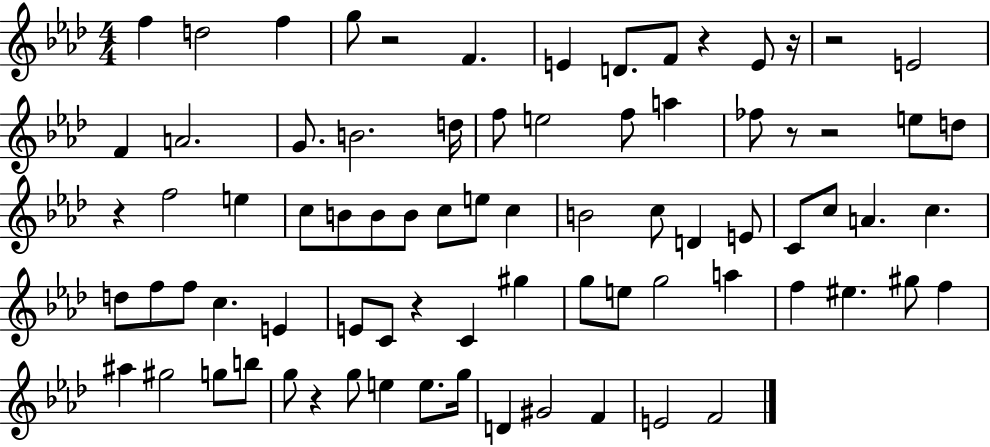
F5/q D5/h F5/q G5/e R/h F4/q. E4/q D4/e. F4/e R/q E4/e R/s R/h E4/h F4/q A4/h. G4/e. B4/h. D5/s F5/e E5/h F5/e A5/q Fb5/e R/e R/h E5/e D5/e R/q F5/h E5/q C5/e B4/e B4/e B4/e C5/e E5/e C5/q B4/h C5/e D4/q E4/e C4/e C5/e A4/q. C5/q. D5/e F5/e F5/e C5/q. E4/q E4/e C4/e R/q C4/q G#5/q G5/e E5/e G5/h A5/q F5/q E#5/q. G#5/e F5/q A#5/q G#5/h G5/e B5/e G5/e R/q G5/e E5/q E5/e. G5/s D4/q G#4/h F4/q E4/h F4/h